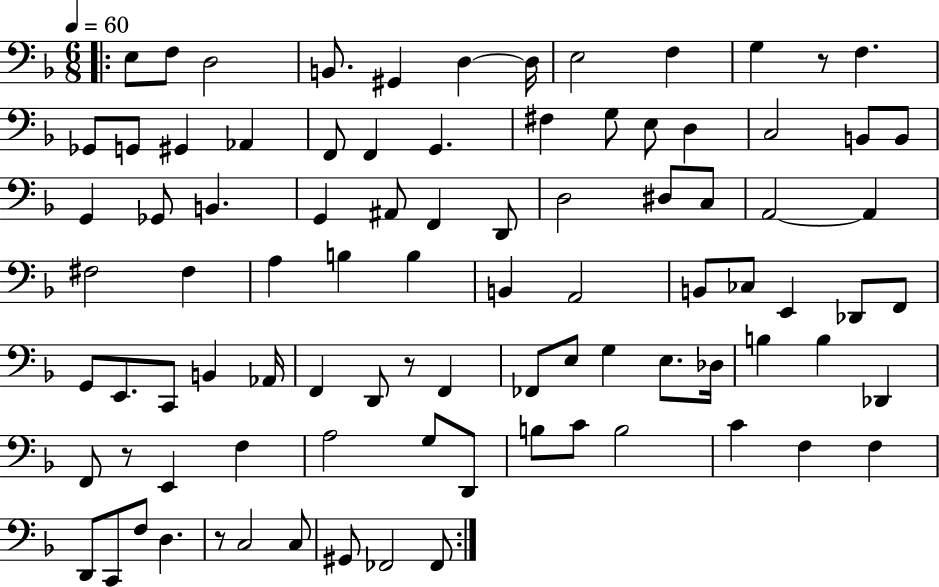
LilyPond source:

{
  \clef bass
  \numericTimeSignature
  \time 6/8
  \key f \major
  \tempo 4 = 60
  \repeat volta 2 { \bar ".|:" e8 f8 d2 | b,8. gis,4 d4~ d16 | e2 f4 | g4 r8 f4. | \break ges,8 g,8 gis,4 aes,4 | f,8 f,4 g,4. | fis4 g8 e8 d4 | c2 b,8 b,8 | \break g,4 ges,8 b,4. | g,4 ais,8 f,4 d,8 | d2 dis8 c8 | a,2~ a,4 | \break fis2 fis4 | a4 b4 b4 | b,4 a,2 | b,8 ces8 e,4 des,8 f,8 | \break g,8 e,8. c,8 b,4 aes,16 | f,4 d,8 r8 f,4 | fes,8 e8 g4 e8. des16 | b4 b4 des,4 | \break f,8 r8 e,4 f4 | a2 g8 d,8 | b8 c'8 b2 | c'4 f4 f4 | \break d,8 c,8 f8 d4. | r8 c2 c8 | gis,8 fes,2 fes,8 | }
}